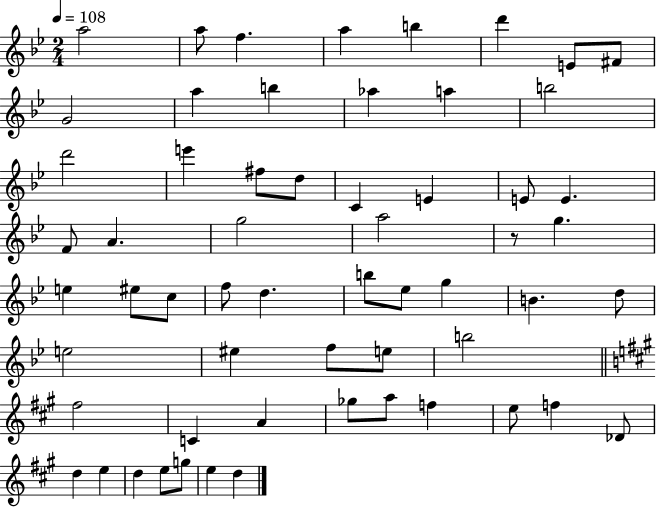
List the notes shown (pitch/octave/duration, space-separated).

A5/h A5/e F5/q. A5/q B5/q D6/q E4/e F#4/e G4/h A5/q B5/q Ab5/q A5/q B5/h D6/h E6/q F#5/e D5/e C4/q E4/q E4/e E4/q. F4/e A4/q. G5/h A5/h R/e G5/q. E5/q E#5/e C5/e F5/e D5/q. B5/e Eb5/e G5/q B4/q. D5/e E5/h E#5/q F5/e E5/e B5/h F#5/h C4/q A4/q Gb5/e A5/e F5/q E5/e F5/q Db4/e D5/q E5/q D5/q E5/e G5/e E5/q D5/q